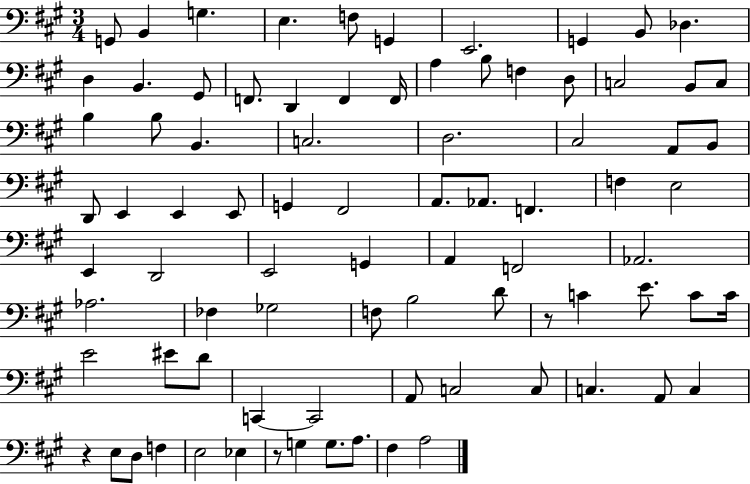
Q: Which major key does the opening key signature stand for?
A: A major